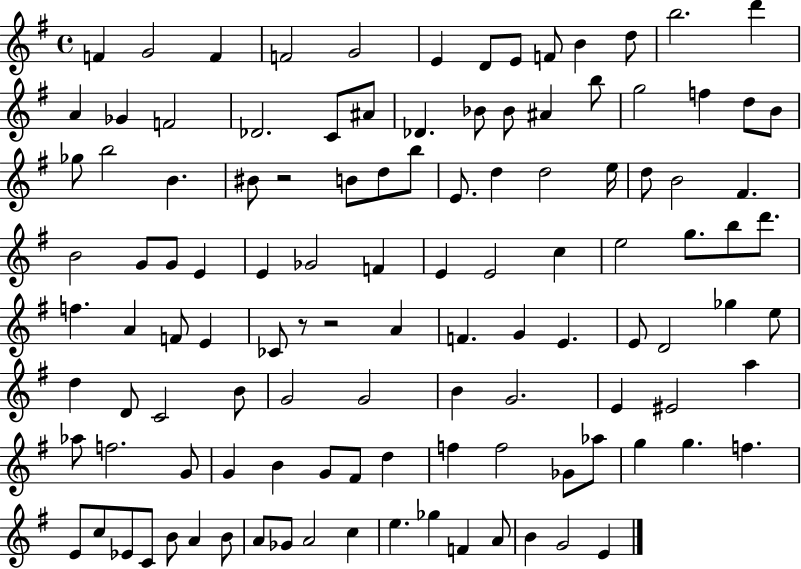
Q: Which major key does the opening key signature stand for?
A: G major